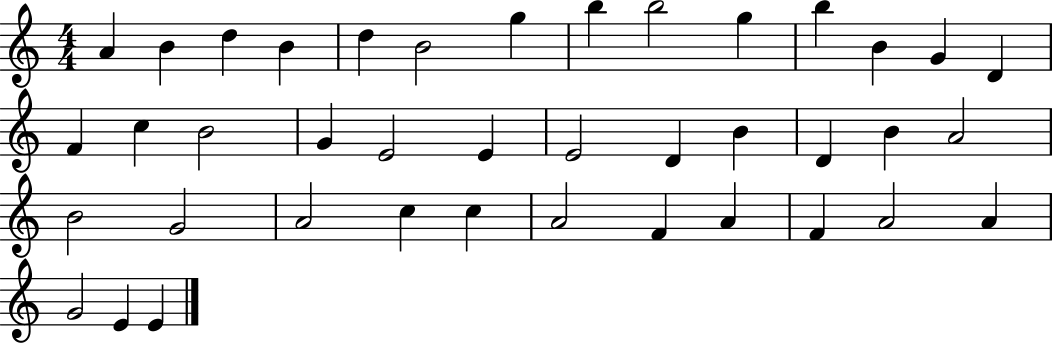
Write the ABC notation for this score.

X:1
T:
M:4/4
L:1/8
K:C
A2 B2 d2 B2 | d2 B4 g2 | b2 b4 g2 | b2 B2 G2 D2 |
F2 c2 B4 | G2 E4 E2 | E4 D2 B2 | D2 B2 A4 |
B4 G4 | A4 c2 c2 | A4 F2 A2 | F2 A4 A2 |
G4 E2 E2 |]